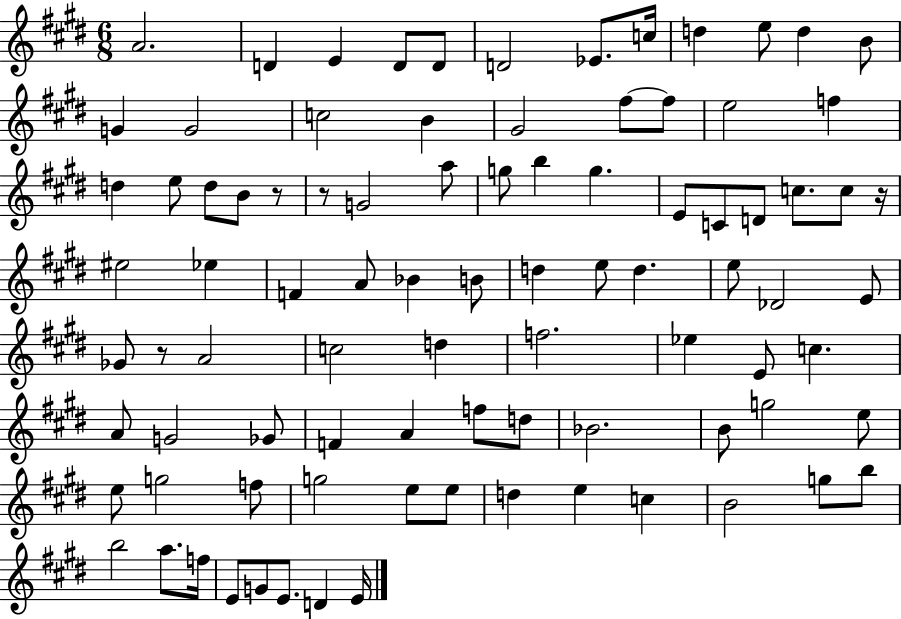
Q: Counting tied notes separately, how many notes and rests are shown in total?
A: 90